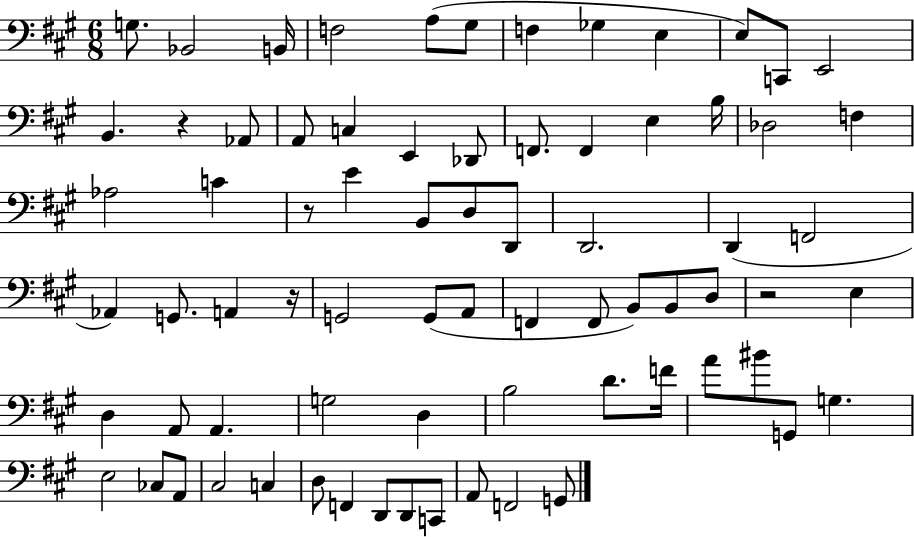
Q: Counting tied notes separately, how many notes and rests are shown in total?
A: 74